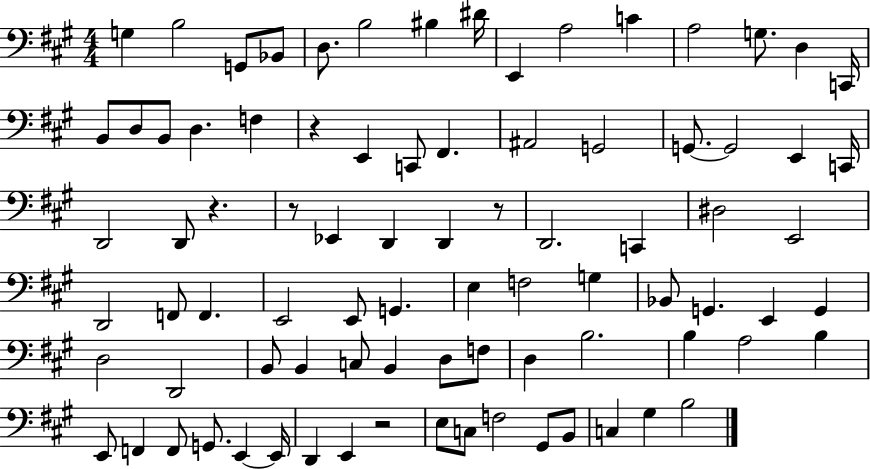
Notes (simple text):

G3/q B3/h G2/e Bb2/e D3/e. B3/h B#3/q D#4/s E2/q A3/h C4/q A3/h G3/e. D3/q C2/s B2/e D3/e B2/e D3/q. F3/q R/q E2/q C2/e F#2/q. A#2/h G2/h G2/e. G2/h E2/q C2/s D2/h D2/e R/q. R/e Eb2/q D2/q D2/q R/e D2/h. C2/q D#3/h E2/h D2/h F2/e F2/q. E2/h E2/e G2/q. E3/q F3/h G3/q Bb2/e G2/q. E2/q G2/q D3/h D2/h B2/e B2/q C3/e B2/q D3/e F3/e D3/q B3/h. B3/q A3/h B3/q E2/e F2/q F2/e G2/e. E2/q E2/s D2/q E2/q R/h E3/e C3/e F3/h G#2/e B2/e C3/q G#3/q B3/h